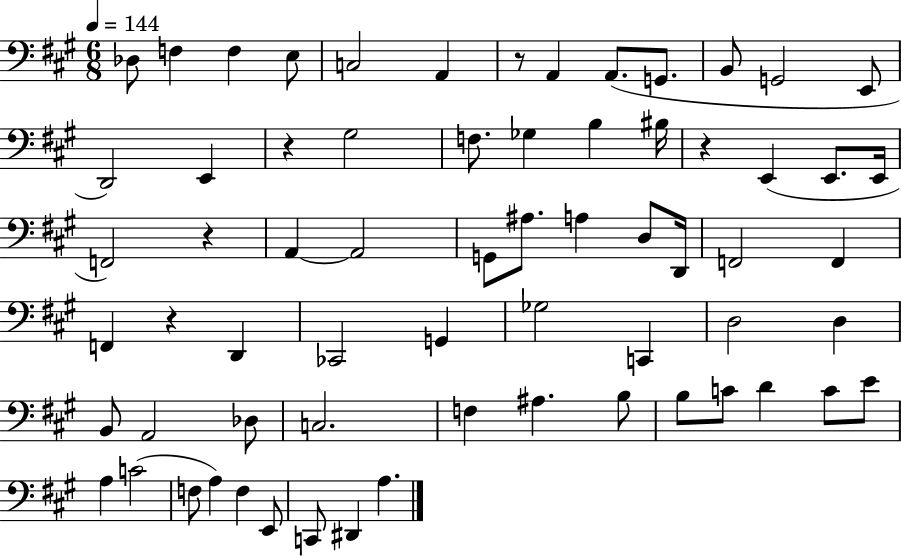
{
  \clef bass
  \numericTimeSignature
  \time 6/8
  \key a \major
  \tempo 4 = 144
  des8 f4 f4 e8 | c2 a,4 | r8 a,4 a,8.( g,8. | b,8 g,2 e,8 | \break d,2) e,4 | r4 gis2 | f8. ges4 b4 bis16 | r4 e,4( e,8. e,16 | \break f,2) r4 | a,4~ a,2 | g,8 ais8. a4 d8 d,16 | f,2 f,4 | \break f,4 r4 d,4 | ces,2 g,4 | ges2 c,4 | d2 d4 | \break b,8 a,2 des8 | c2. | f4 ais4. b8 | b8 c'8 d'4 c'8 e'8 | \break a4 c'2( | f8 a4) f4 e,8 | c,8 dis,4 a4. | \bar "|."
}